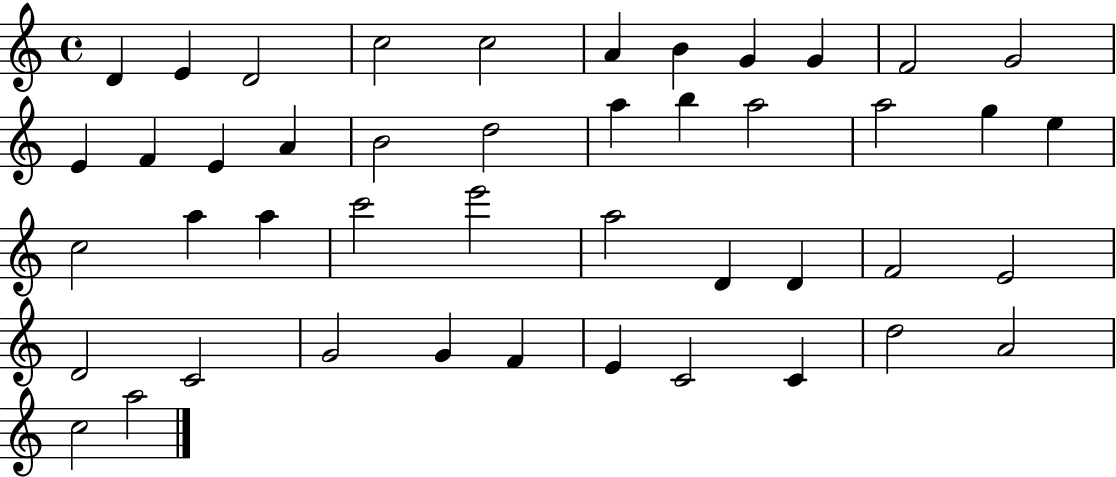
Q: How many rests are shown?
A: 0